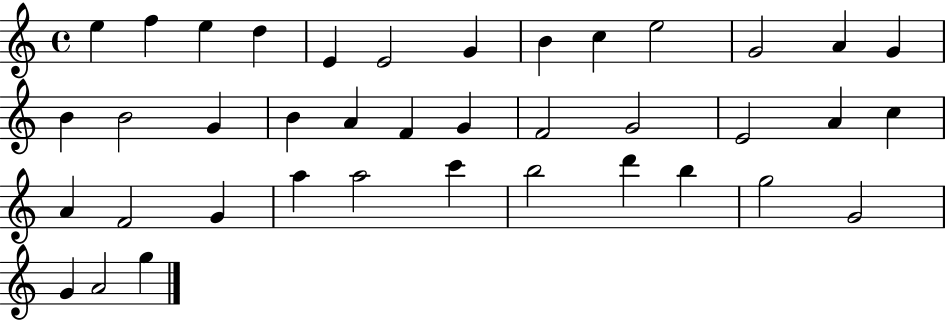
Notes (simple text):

E5/q F5/q E5/q D5/q E4/q E4/h G4/q B4/q C5/q E5/h G4/h A4/q G4/q B4/q B4/h G4/q B4/q A4/q F4/q G4/q F4/h G4/h E4/h A4/q C5/q A4/q F4/h G4/q A5/q A5/h C6/q B5/h D6/q B5/q G5/h G4/h G4/q A4/h G5/q